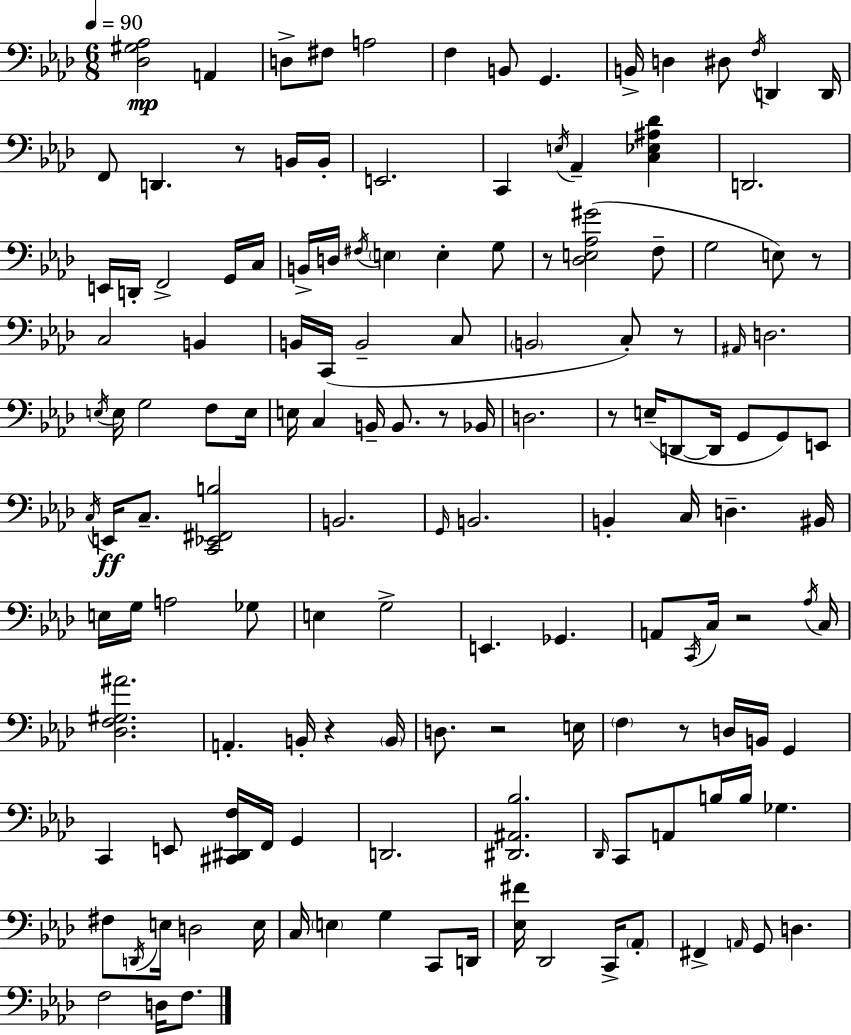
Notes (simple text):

[Db3,G#3,Ab3]/h A2/q D3/e F#3/e A3/h F3/q B2/e G2/q. B2/s D3/q D#3/e {F3/s} D2/q D2/s F2/e D2/q. R/e B2/s B2/s E2/h. C2/q {E3/s} Ab2/q [C3,Eb3,A#3,Db4]/q D2/h. E2/s D2/s F2/h G2/s C3/s B2/s D3/s {F#3/s} E3/q E3/q G3/e R/e [Db3,E3,Ab3,G#4]/h F3/e G3/h E3/e R/e C3/h B2/q B2/s C2/s B2/h C3/e B2/h C3/e R/e {A#2/s} D3/h. {E3/s} E3/s G3/h F3/e E3/s E3/s C3/q B2/s B2/e. R/e Bb2/s D3/h. R/e E3/s D2/e D2/s G2/e G2/e E2/e {C3/s} E2/s C3/e. [C2,Eb2,F#2,B3]/h B2/h. {G2/s} B2/h. B2/q C3/s D3/q. B#2/s E3/s G3/s A3/h Gb3/e E3/q G3/h E2/q. Gb2/q. A2/e {C2/s} C3/s R/h {Ab3/s} C3/s [Db3,F3,G#3,A#4]/h. A2/q. B2/s R/q B2/s D3/e. R/h E3/s F3/q R/e D3/s B2/s G2/q C2/q E2/e [C#2,D#2,F3]/s F2/s G2/q D2/h. [D#2,A#2,Bb3]/h. {Db2/s} C2/e A2/e B3/s B3/s Gb3/q. F#3/e {D2/s} E3/s D3/h E3/s C3/s E3/q G3/q C2/e D2/s [Eb3,F#4]/s Db2/h C2/s Ab2/e F#2/q {A2/s} G2/e D3/q. F3/h D3/s F3/e.